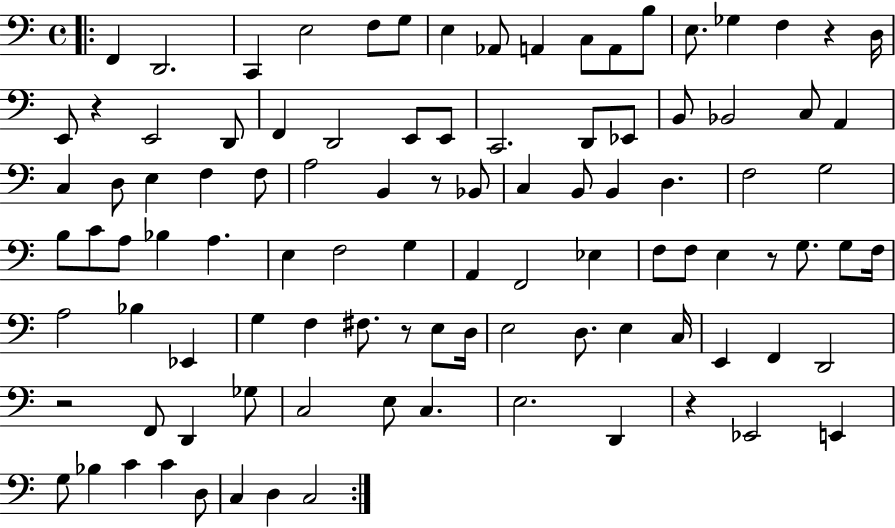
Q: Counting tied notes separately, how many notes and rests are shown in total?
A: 101